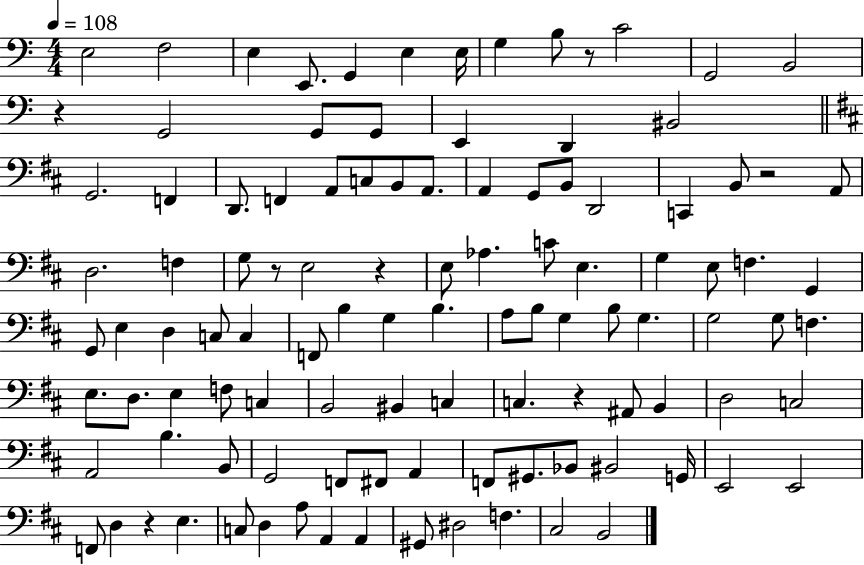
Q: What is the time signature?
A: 4/4